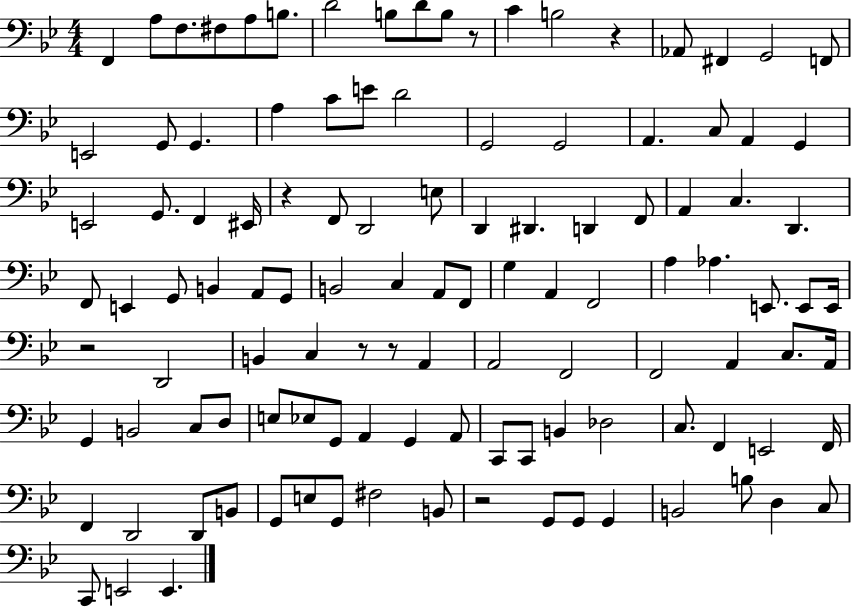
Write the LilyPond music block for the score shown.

{
  \clef bass
  \numericTimeSignature
  \time 4/4
  \key bes \major
  f,4 a8 f8. fis8 a8 b8. | d'2 b8 d'8 b8 r8 | c'4 b2 r4 | aes,8 fis,4 g,2 f,8 | \break e,2 g,8 g,4. | a4 c'8 e'8 d'2 | g,2 g,2 | a,4. c8 a,4 g,4 | \break e,2 g,8. f,4 eis,16 | r4 f,8 d,2 e8 | d,4 dis,4. d,4 f,8 | a,4 c4. d,4. | \break f,8 e,4 g,8 b,4 a,8 g,8 | b,2 c4 a,8 f,8 | g4 a,4 f,2 | a4 aes4. e,8. e,8 e,16 | \break r2 d,2 | b,4 c4 r8 r8 a,4 | a,2 f,2 | f,2 a,4 c8. a,16 | \break g,4 b,2 c8 d8 | e8 ees8 g,8 a,4 g,4 a,8 | c,8 c,8 b,4 des2 | c8. f,4 e,2 f,16 | \break f,4 d,2 d,8 b,8 | g,8 e8 g,8 fis2 b,8 | r2 g,8 g,8 g,4 | b,2 b8 d4 c8 | \break c,8 e,2 e,4. | \bar "|."
}